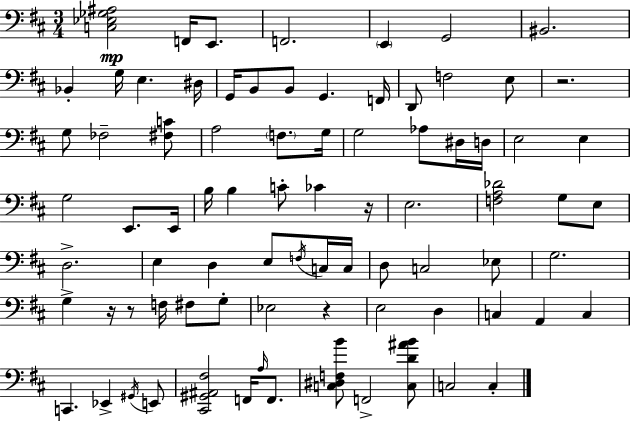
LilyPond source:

{
  \clef bass
  \numericTimeSignature
  \time 3/4
  \key d \major
  <c ees ges ais>2\mp f,16 e,8. | f,2. | \parenthesize e,4 g,2 | bis,2. | \break bes,4-. g16 e4. dis16 | g,16 b,8 b,8 g,4. f,16 | d,8 f2 e8 | r2. | \break g8 fes2-- <fis c'>8 | a2 \parenthesize f8. g16 | g2 aes8 dis16 d16 | e2 e4 | \break g2 e,8. e,16 | b16 b4 c'8-. ces'4 r16 | e2. | <f a des'>2 g8 e8 | \break d2.-> | e4 d4 e8 \acciaccatura { f16 } c16 c16 | d8 c2 ees8 | g2. | \break g4-> r16 r8 f16 fis8 g8-. | ees2 r4 | e2 d4 | c4 a,4 c4 | \break c,4. ees,4-> \acciaccatura { gis,16 } e,8 | <cis, gis, ais, fis>2 f,16 \grace { a16 } f,8. | <c dis f b'>8 f,2-> <c d' ais' b'>8 | c2 c4-. | \break \bar "|."
}